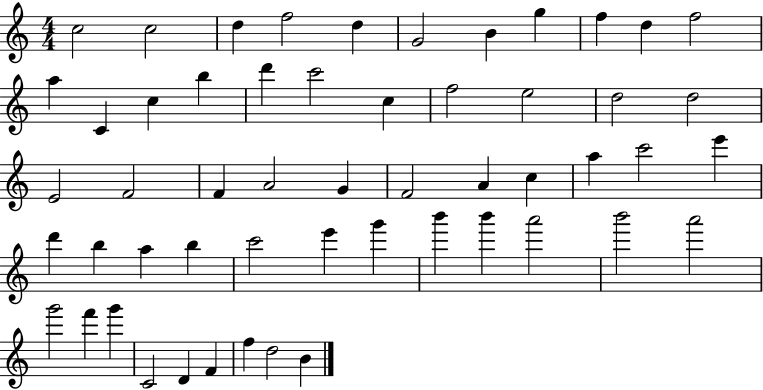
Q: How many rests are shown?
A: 0